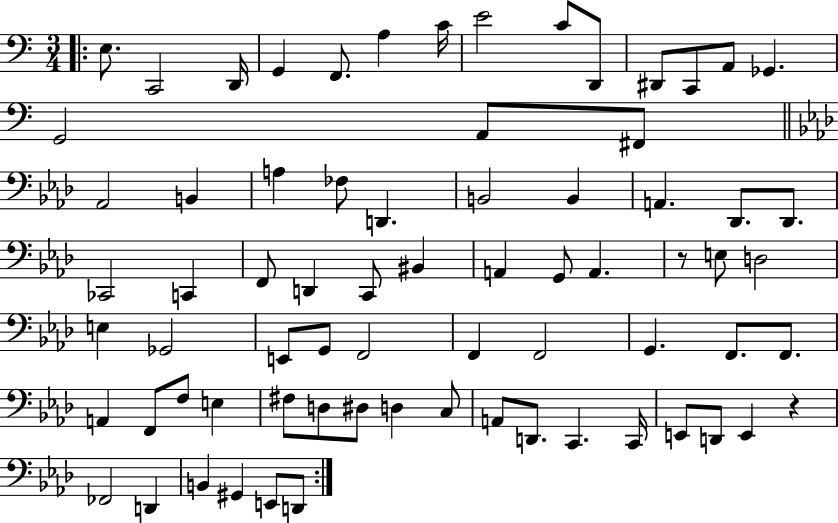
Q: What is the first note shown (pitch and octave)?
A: E3